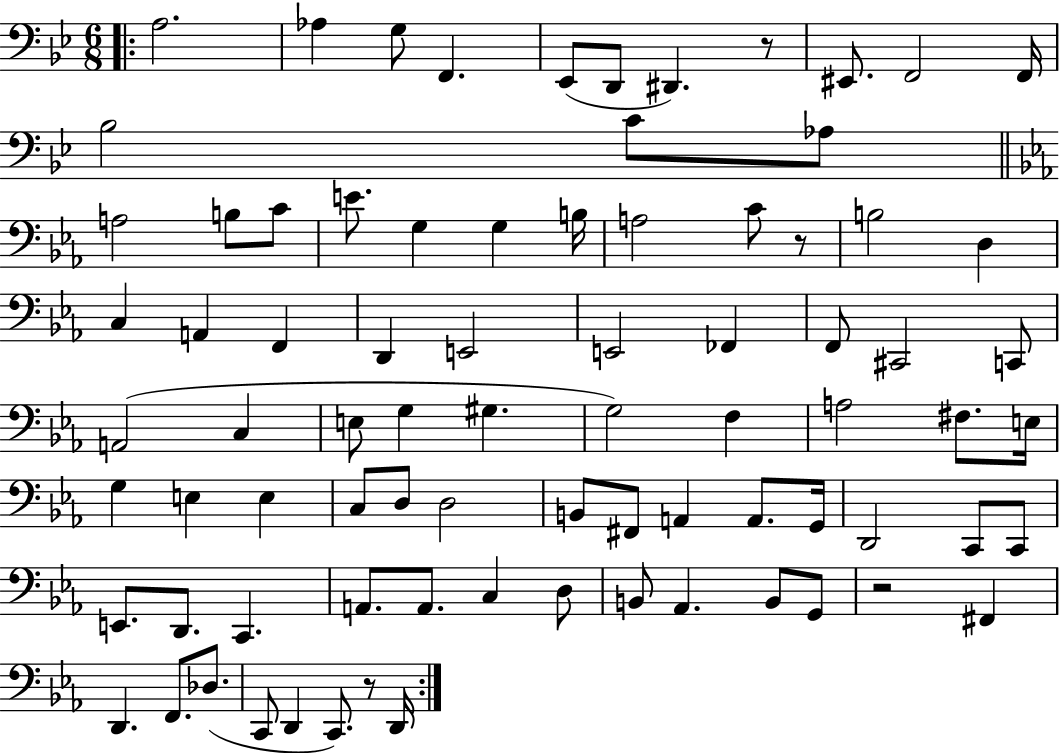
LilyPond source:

{
  \clef bass
  \numericTimeSignature
  \time 6/8
  \key bes \major
  \repeat volta 2 { \bar ".|:" a2. | aes4 g8 f,4. | ees,8( d,8 dis,4.) r8 | eis,8. f,2 f,16 | \break bes2 c'8 aes8 | \bar "||" \break \key ees \major a2 b8 c'8 | e'8. g4 g4 b16 | a2 c'8 r8 | b2 d4 | \break c4 a,4 f,4 | d,4 e,2 | e,2 fes,4 | f,8 cis,2 c,8 | \break a,2( c4 | e8 g4 gis4. | g2) f4 | a2 fis8. e16 | \break g4 e4 e4 | c8 d8 d2 | b,8 fis,8 a,4 a,8. g,16 | d,2 c,8 c,8 | \break e,8. d,8. c,4. | a,8. a,8. c4 d8 | b,8 aes,4. b,8 g,8 | r2 fis,4 | \break d,4. f,8. des8.( | c,8 d,4 c,8.) r8 d,16 | }
}